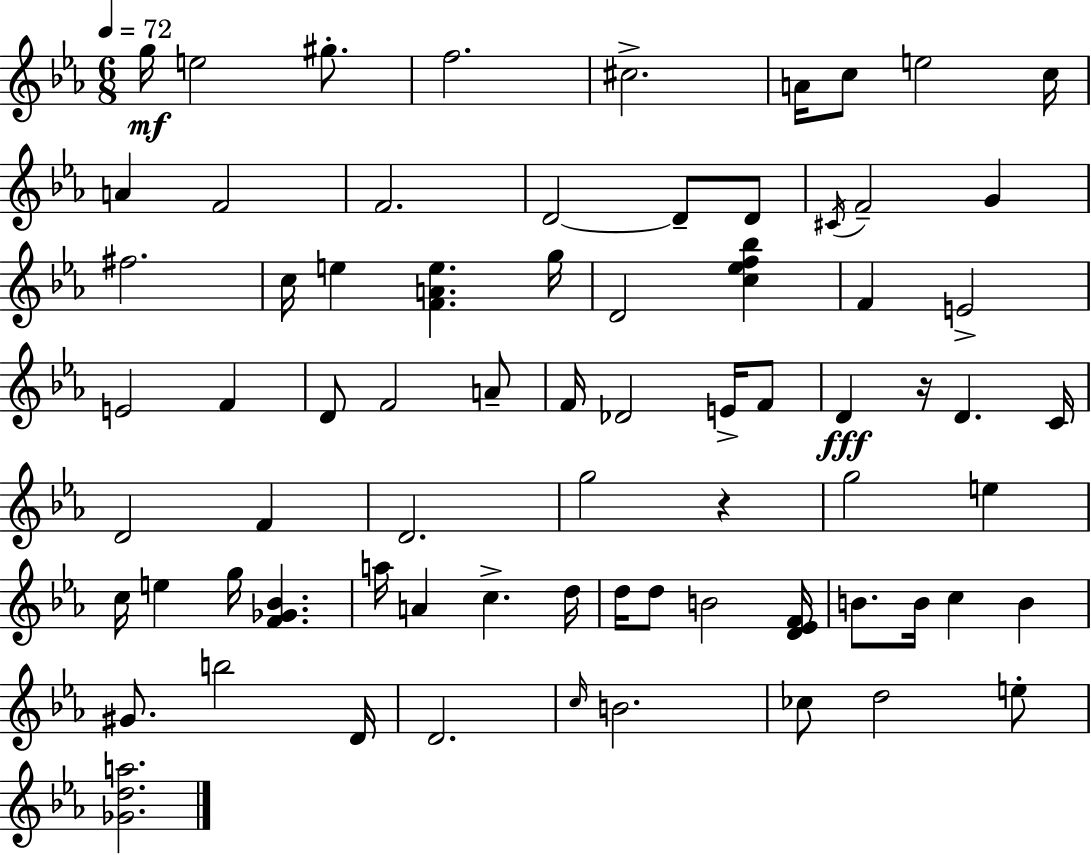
G5/s E5/h G#5/e. F5/h. C#5/h. A4/s C5/e E5/h C5/s A4/q F4/h F4/h. D4/h D4/e D4/e {C#4/s} F4/h G4/q F#5/h. C5/s E5/q [F4,A4,E5]/q. G5/s D4/h [C5,Eb5,F5,Bb5]/q F4/q E4/h E4/h F4/q D4/e F4/h A4/e F4/s Db4/h E4/s F4/e D4/q R/s D4/q. C4/s D4/h F4/q D4/h. G5/h R/q G5/h E5/q C5/s E5/q G5/s [F4,Gb4,Bb4]/q. A5/s A4/q C5/q. D5/s D5/s D5/e B4/h [D4,Eb4,F4]/s B4/e. B4/s C5/q B4/q G#4/e. B5/h D4/s D4/h. {C5/s} B4/h. Cb5/e D5/h E5/e [Gb4,D5,A5]/h.